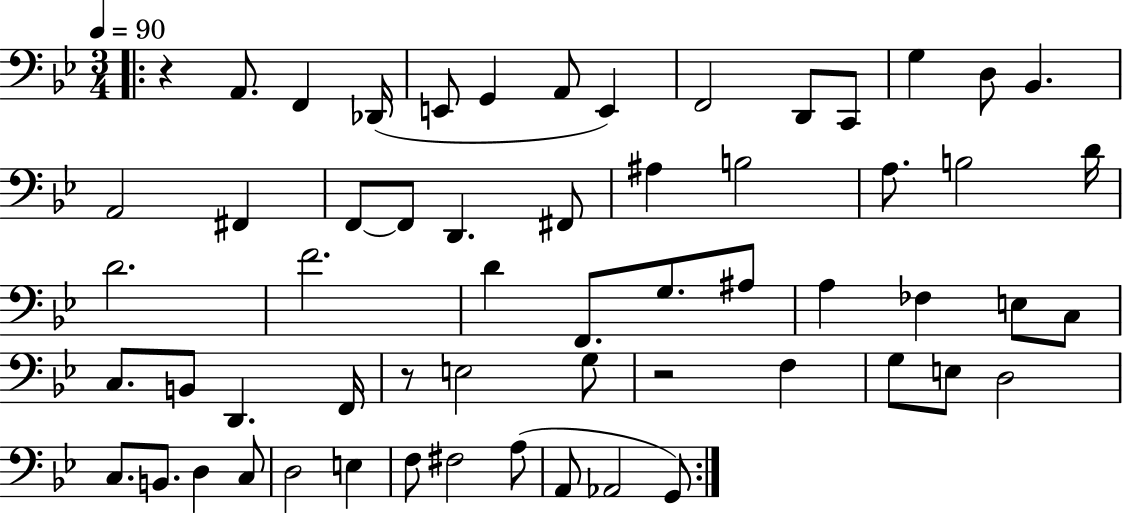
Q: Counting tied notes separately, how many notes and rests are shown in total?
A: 59